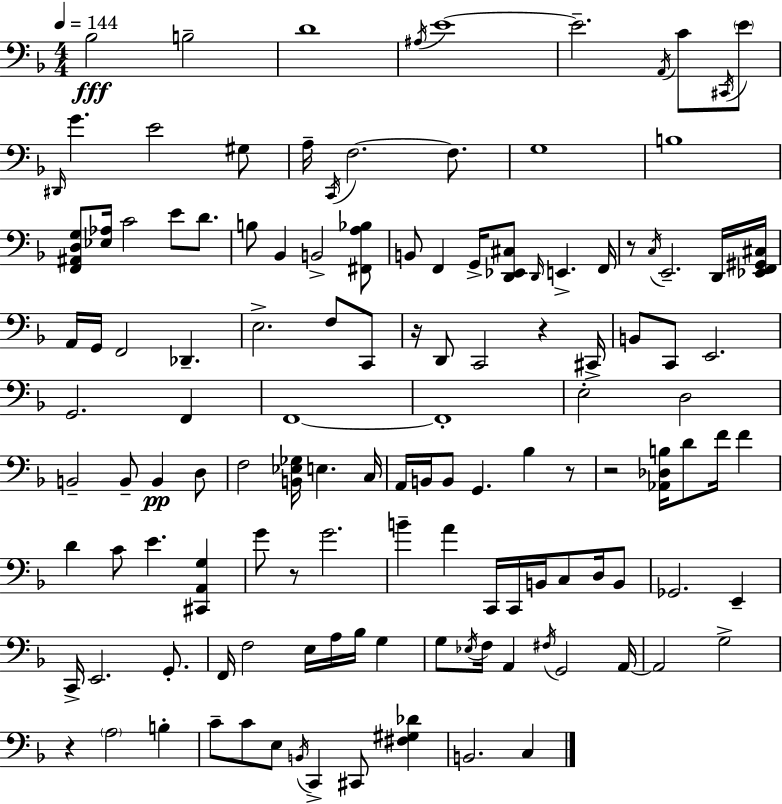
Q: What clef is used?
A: bass